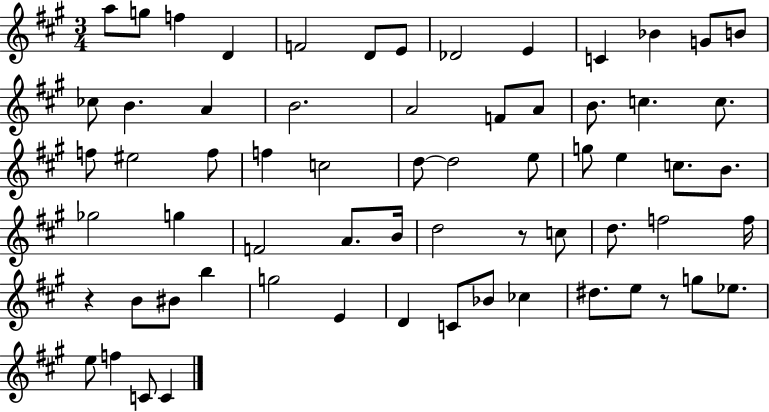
A5/e G5/e F5/q D4/q F4/h D4/e E4/e Db4/h E4/q C4/q Bb4/q G4/e B4/e Cb5/e B4/q. A4/q B4/h. A4/h F4/e A4/e B4/e. C5/q. C5/e. F5/e E#5/h F5/e F5/q C5/h D5/e D5/h E5/e G5/e E5/q C5/e. B4/e. Gb5/h G5/q F4/h A4/e. B4/s D5/h R/e C5/e D5/e. F5/h F5/s R/q B4/e B#4/e B5/q G5/h E4/q D4/q C4/e Bb4/e Cb5/q D#5/e. E5/e R/e G5/e Eb5/e. E5/e F5/q C4/e C4/q